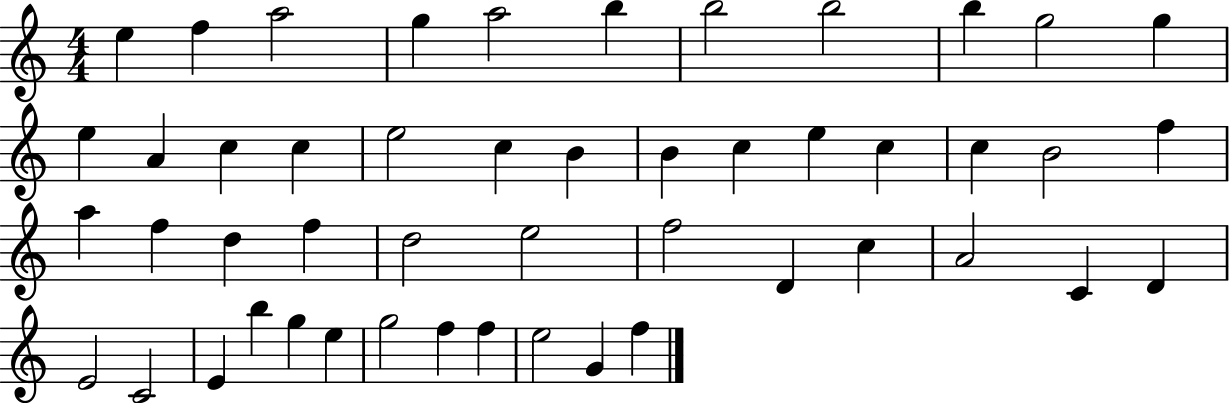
X:1
T:
M:4/4
L:1/8
K:C
e2 f2 a4 | g2 a4 b2 | b4 b4 | b2 g4 g2 |
e2 A2 c2 c2 | e4 c2 B2 | B2 c2 e2 c2 | c2 B4 f2 |
a2 f2 d2 f2 | d4 e4 | f4 D2 c2 | A4 C2 D2 |
E4 C4 | E2 b2 g2 e2 | g4 f2 f2 | e4 G2 f2 |]